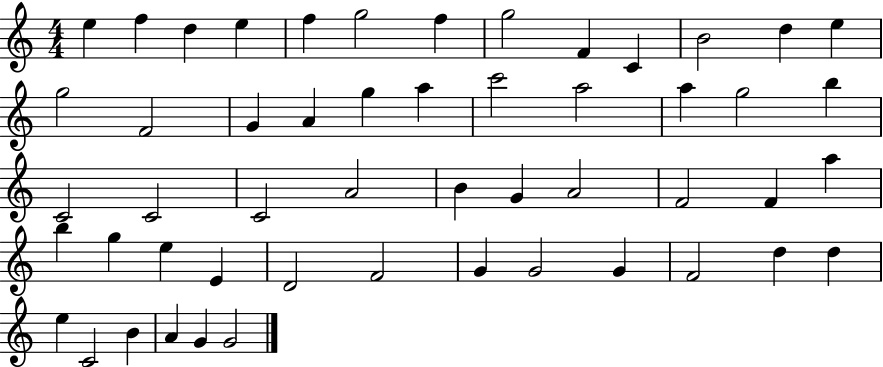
X:1
T:
M:4/4
L:1/8
K:C
e2 f2 d2 e2 | f2 g4 f2 | g4 F2 C2 | B4 d2 e2 |
g4 F4 | G2 A2 g2 a2 | c'4 a4 | a2 g4 b2 |
C4 C4 | C4 A4 | B2 G2 A4 | F4 F2 a2 |
b2 g2 e2 E2 | D4 F4 | G2 G4 G2 | F4 d2 d2 |
e2 C4 B2 | A2 G2 G4 |]